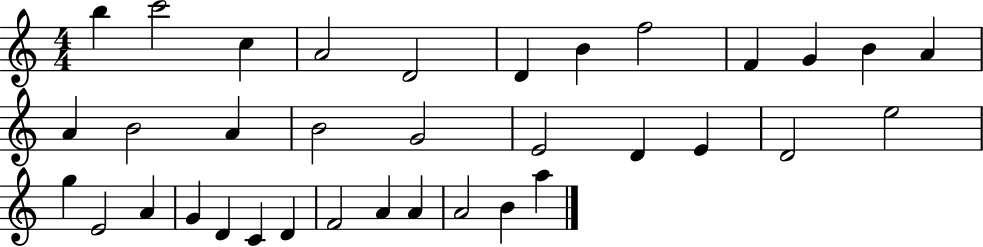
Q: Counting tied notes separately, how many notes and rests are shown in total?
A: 35